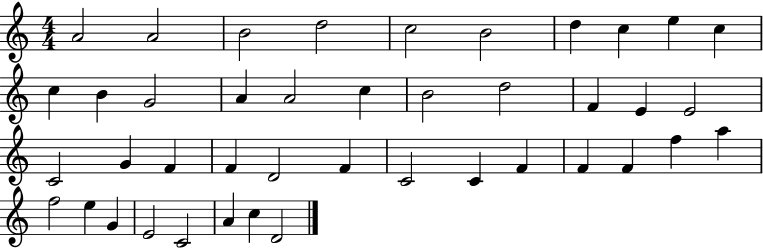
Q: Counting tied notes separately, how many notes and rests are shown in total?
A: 42